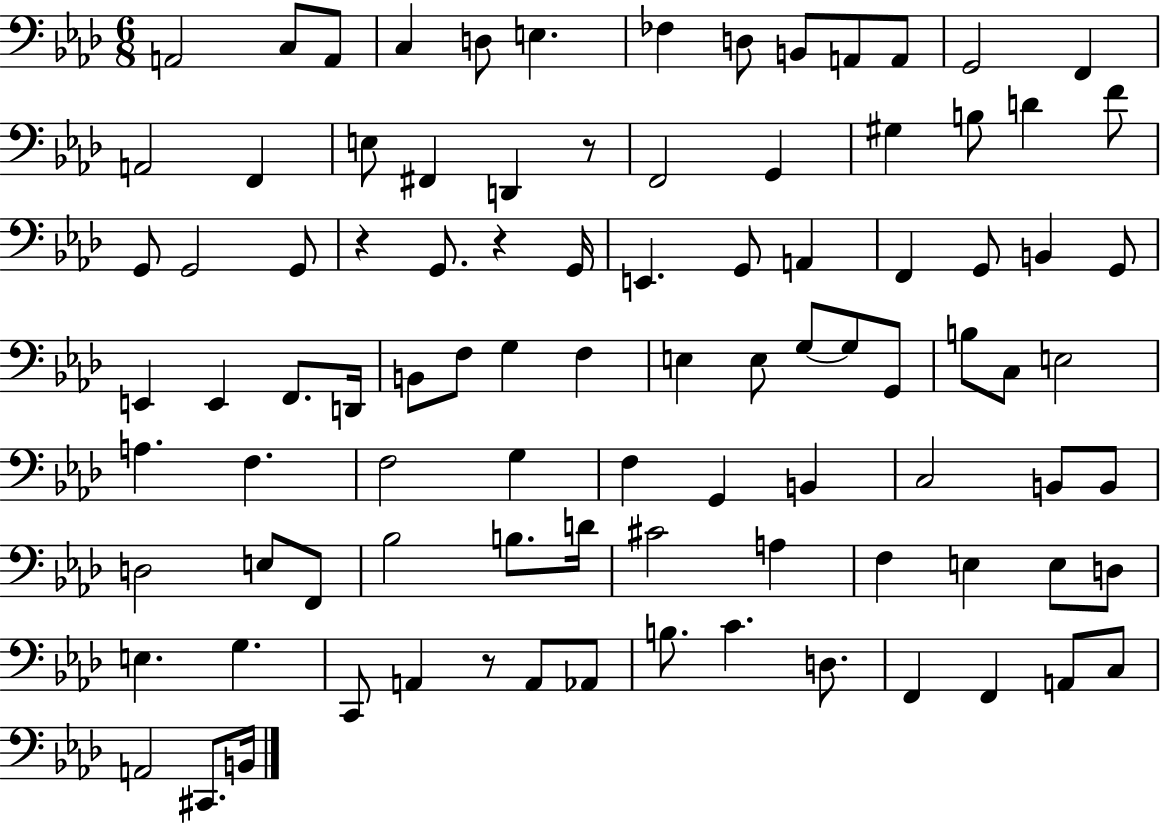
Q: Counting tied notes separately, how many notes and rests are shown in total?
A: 94